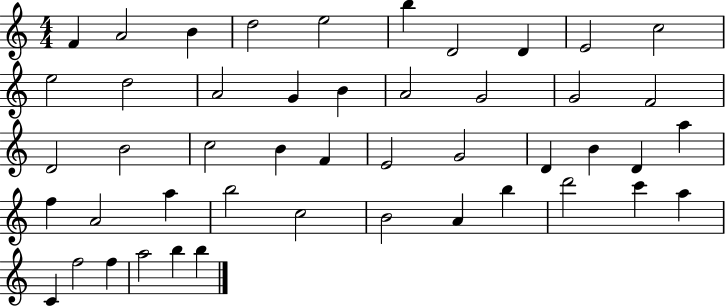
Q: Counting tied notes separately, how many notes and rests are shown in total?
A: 47